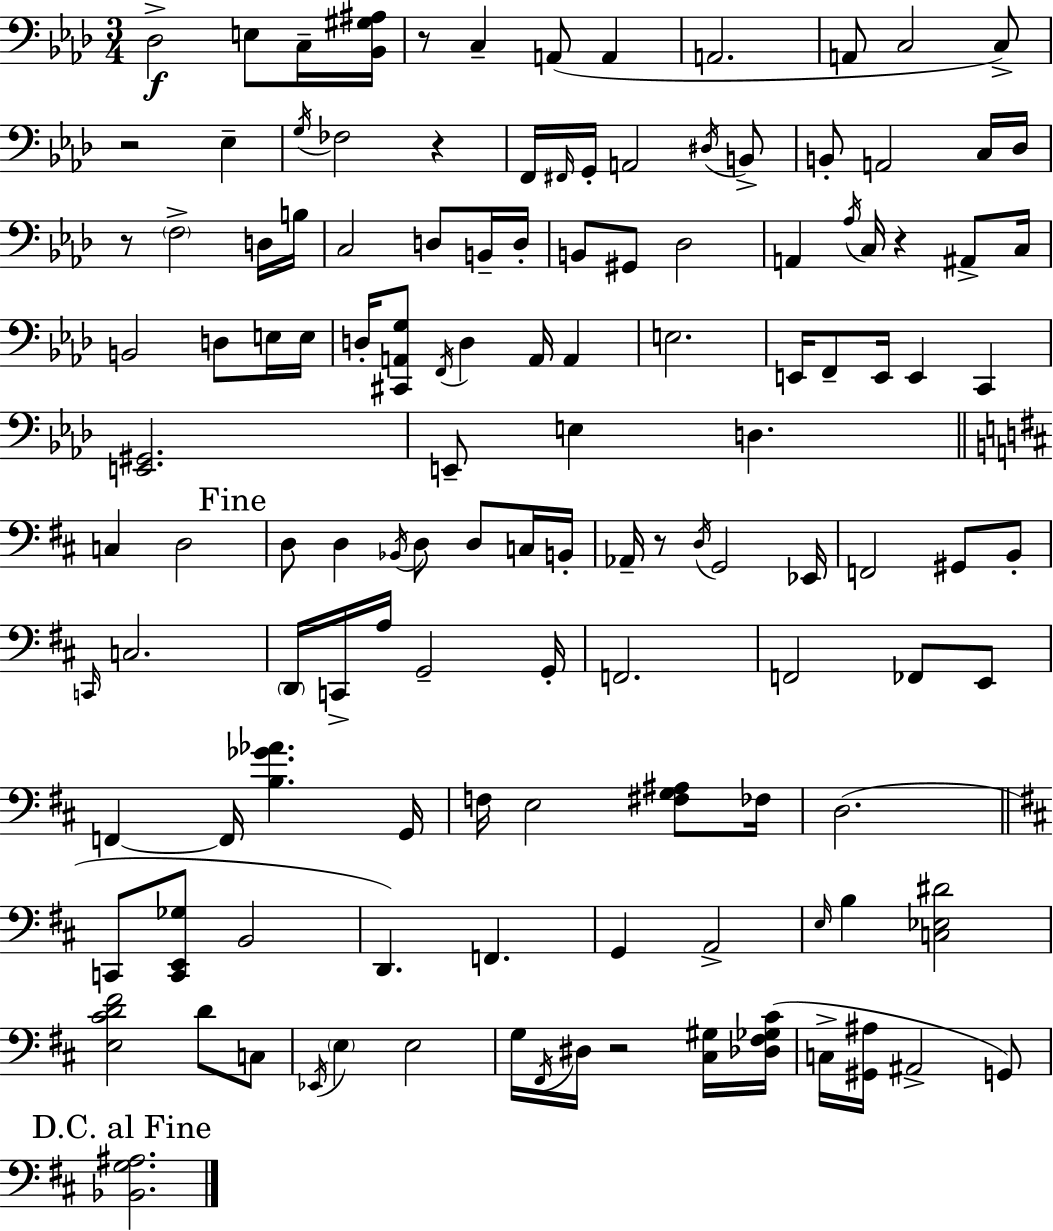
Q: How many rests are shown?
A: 7